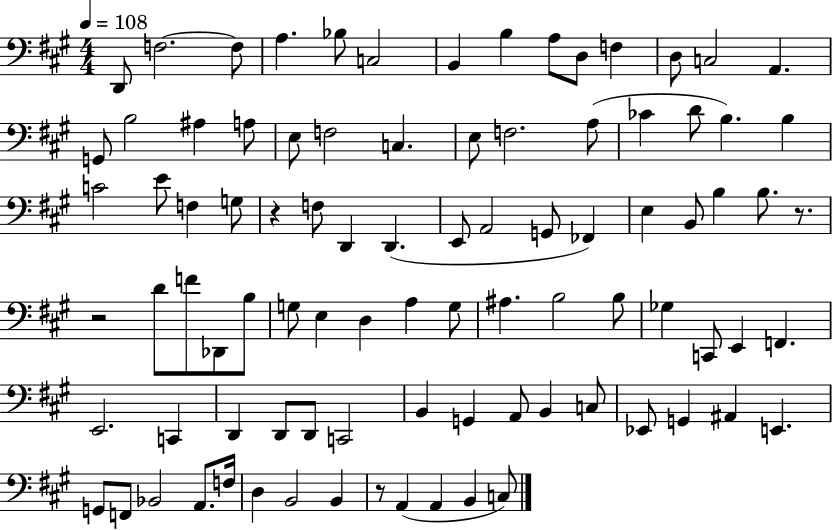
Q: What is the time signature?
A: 4/4